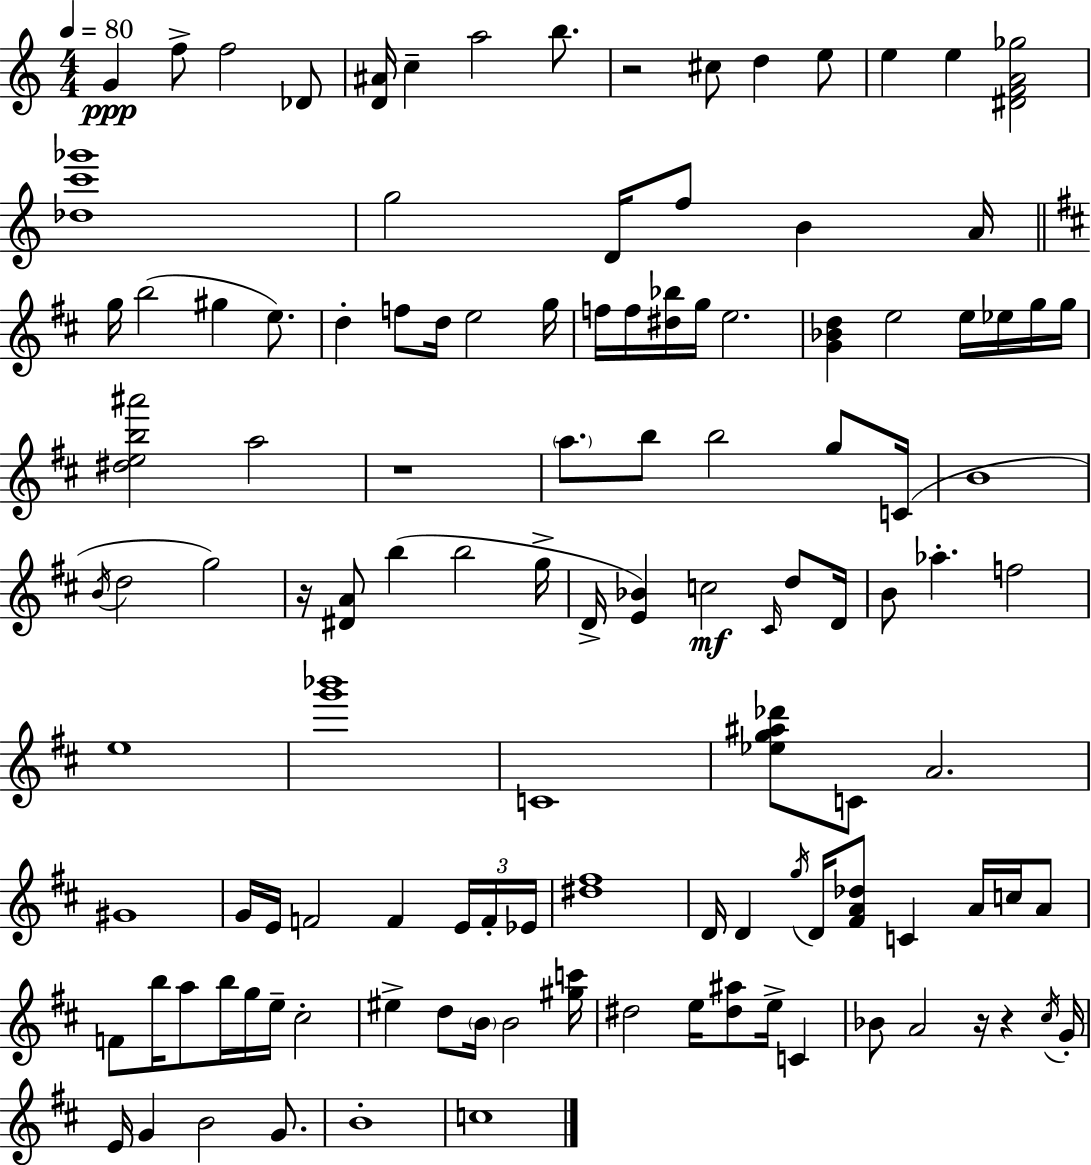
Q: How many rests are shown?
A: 5